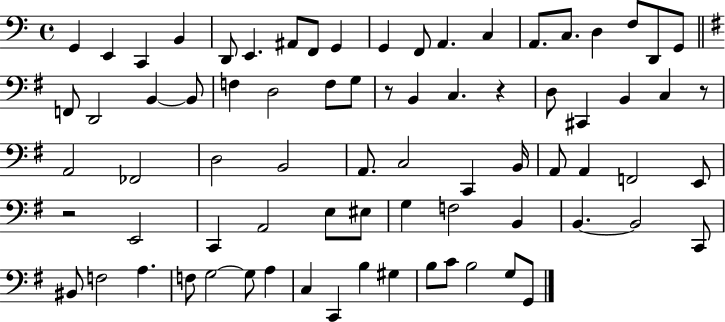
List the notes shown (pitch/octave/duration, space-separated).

G2/q E2/q C2/q B2/q D2/e E2/q. A#2/e F2/e G2/q G2/q F2/e A2/q. C3/q A2/e. C3/e. D3/q F3/e D2/e G2/e F2/e D2/h B2/q B2/e F3/q D3/h F3/e G3/e R/e B2/q C3/q. R/q D3/e C#2/q B2/q C3/q R/e A2/h Fb2/h D3/h B2/h A2/e. C3/h C2/q B2/s A2/e A2/q F2/h E2/e R/h E2/h C2/q A2/h E3/e E#3/e G3/q F3/h B2/q B2/q. B2/h C2/e B#2/e F3/h A3/q. F3/e G3/h G3/e A3/q C3/q C2/q B3/q G#3/q B3/e C4/e B3/h G3/e G2/e